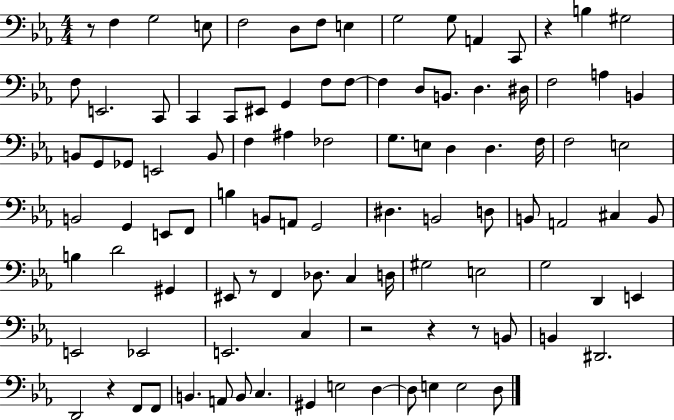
R/e F3/q G3/h E3/e F3/h D3/e F3/e E3/q G3/h G3/e A2/q C2/e R/q B3/q G#3/h F3/e E2/h. C2/e C2/q C2/e E#2/e G2/q F3/e F3/e F3/q D3/e B2/e. D3/q. D#3/s F3/h A3/q B2/q B2/e G2/e Gb2/e E2/h B2/e F3/q A#3/q Fb3/h G3/e. E3/e D3/q D3/q. F3/s F3/h E3/h B2/h G2/q E2/e F2/e B3/q B2/e A2/e G2/h D#3/q. B2/h D3/e B2/e A2/h C#3/q B2/e B3/q D4/h G#2/q E#2/e R/e F2/q Db3/e. C3/q D3/s G#3/h E3/h G3/h D2/q E2/q E2/h Eb2/h E2/h. C3/q R/h R/q R/e B2/e B2/q D#2/h. D2/h R/q F2/e F2/e B2/q. A2/e B2/e C3/q. G#2/q E3/h D3/q D3/e E3/q E3/h D3/e